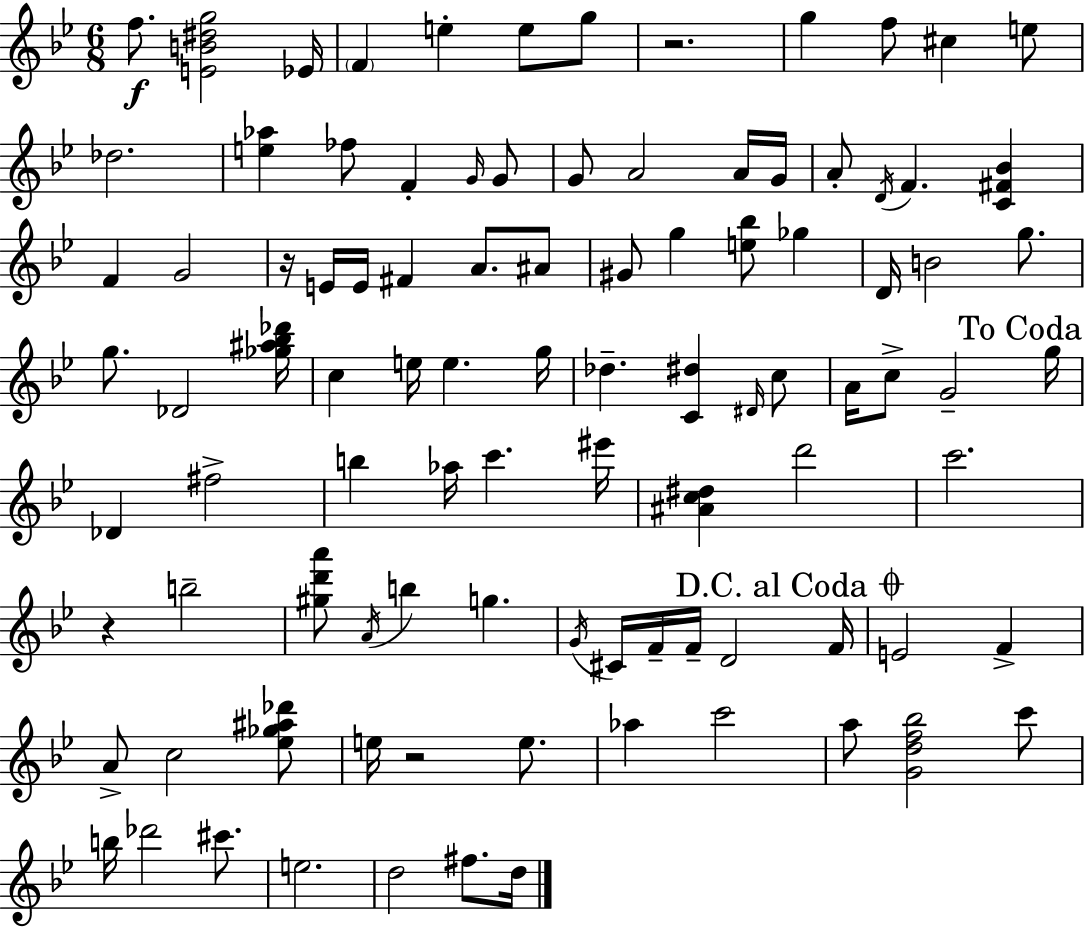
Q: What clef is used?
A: treble